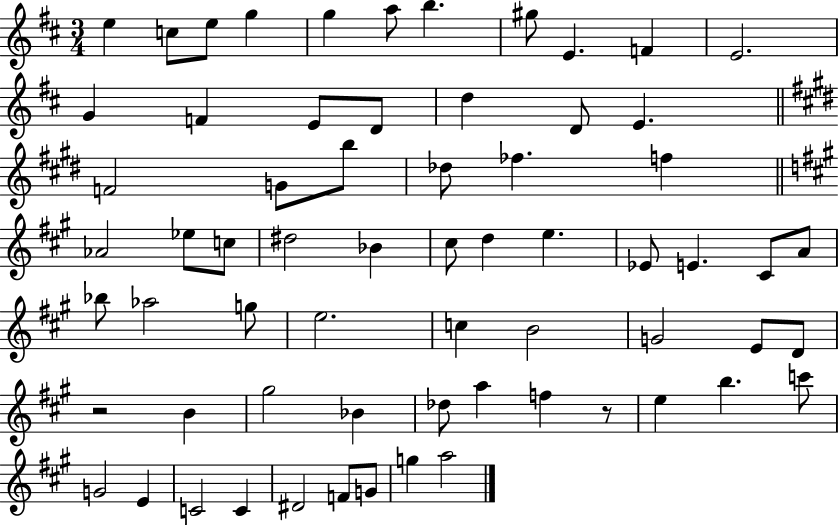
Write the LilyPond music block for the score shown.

{
  \clef treble
  \numericTimeSignature
  \time 3/4
  \key d \major
  e''4 c''8 e''8 g''4 | g''4 a''8 b''4. | gis''8 e'4. f'4 | e'2. | \break g'4 f'4 e'8 d'8 | d''4 d'8 e'4. | \bar "||" \break \key e \major f'2 g'8 b''8 | des''8 fes''4. f''4 | \bar "||" \break \key a \major aes'2 ees''8 c''8 | dis''2 bes'4 | cis''8 d''4 e''4. | ees'8 e'4. cis'8 a'8 | \break bes''8 aes''2 g''8 | e''2. | c''4 b'2 | g'2 e'8 d'8 | \break r2 b'4 | gis''2 bes'4 | des''8 a''4 f''4 r8 | e''4 b''4. c'''8 | \break g'2 e'4 | c'2 c'4 | dis'2 f'8 g'8 | g''4 a''2 | \break \bar "|."
}